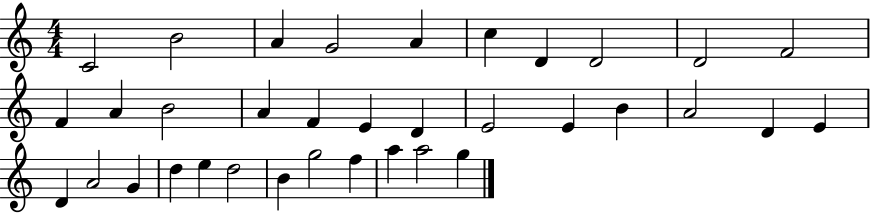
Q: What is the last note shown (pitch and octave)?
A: G5